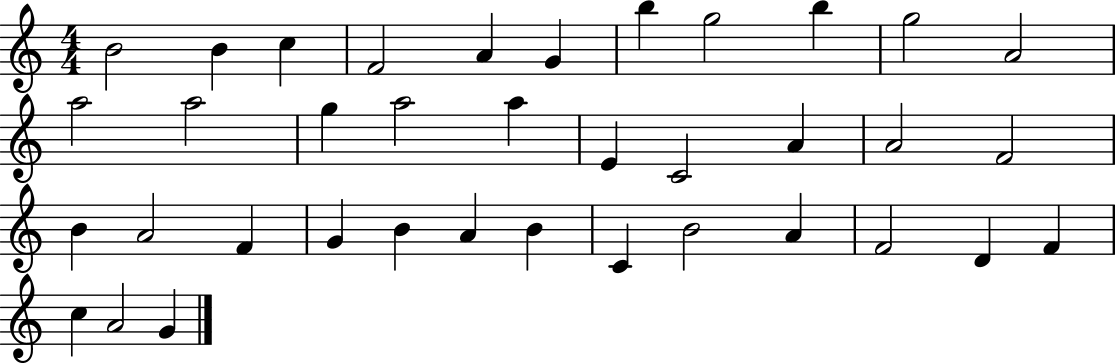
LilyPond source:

{
  \clef treble
  \numericTimeSignature
  \time 4/4
  \key c \major
  b'2 b'4 c''4 | f'2 a'4 g'4 | b''4 g''2 b''4 | g''2 a'2 | \break a''2 a''2 | g''4 a''2 a''4 | e'4 c'2 a'4 | a'2 f'2 | \break b'4 a'2 f'4 | g'4 b'4 a'4 b'4 | c'4 b'2 a'4 | f'2 d'4 f'4 | \break c''4 a'2 g'4 | \bar "|."
}